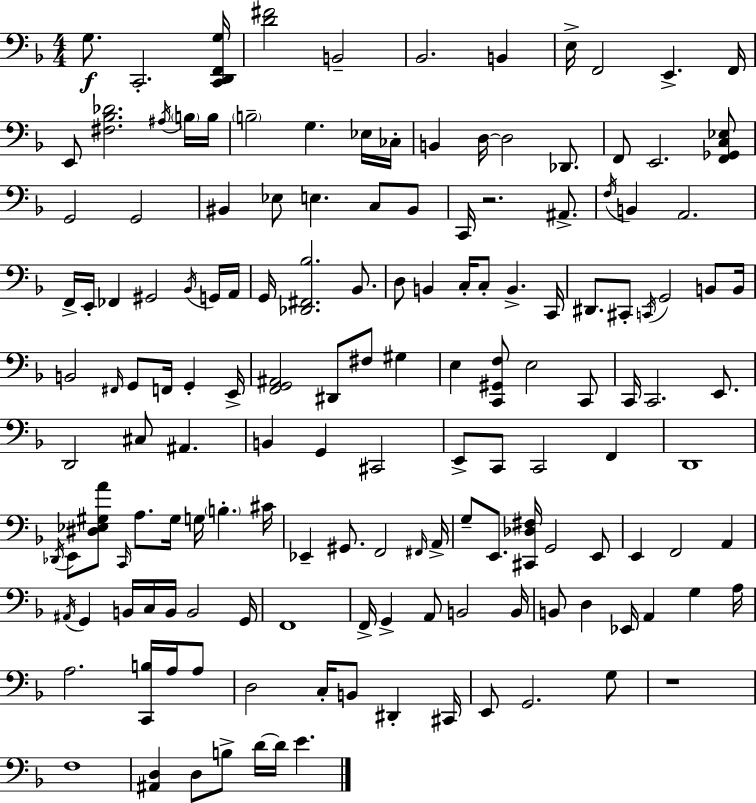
{
  \clef bass
  \numericTimeSignature
  \time 4/4
  \key d \minor
  g8.\f c,2.-. <c, d, f, g>16 | <d' fis'>2 b,2-- | bes,2. b,4 | e16-> f,2 e,4.-> f,16 | \break e,8 <fis bes des'>2. \acciaccatura { ais16 } \parenthesize b16 b16 | \parenthesize b2-- g4. ees16 ces16-. | b,4 d16~ d2 des,8. | f,8 e,2. <f, ges, c ees>8 | \break g,2 g,2 | bis,4 ees8 e4. c8 bis,8 | c,16 r2. ais,8.-> | \acciaccatura { f16 } b,4 a,2. | \break f,16-> e,16-. fes,4 gis,2 \acciaccatura { bes,16 } g,16 a,16 | g,16 <des, fis, bes>2. bes,8. | d8 b,4 c16-. c8-. b,4.-> c,16 | dis,8. cis,8-. \acciaccatura { c,16 } g,2 b,8 b,16 | \break b,2 \grace { fis,16 } g,8 f,16 g,4-. e,16-> | <f, g, ais,>2 dis,8 fis8 gis4 | e4 <c, gis, f>8 e2 c,8 | c,16 c,2. e,8. | \break d,2 cis8 ais,4. | b,4 g,4 cis,2 | e,8-> c,8 c,2 f,4 | d,1 | \break \acciaccatura { des,16 } e,8 <dis ees gis a'>8 \grace { c,16 } a8. gis16 g16 \parenthesize b4.-. cis'16 | ees,4-- gis,8. f,2 \grace { fis,16 } a,16-> | g8-- e,8. <cis, des fis>16 g,2 e,8 | e,4 f,2 a,4 | \break \acciaccatura { ais,16 } g,4 b,16 c16 b,16 b,2 g,16 | f,1 | f,16-> g,4-> a,8 b,2 b,16 | b,8 d4 ees,16 a,4 g4 a16 | \break a2. <c, b>16 a16 a8 | d2 c16-. b,8 dis,4-. cis,16 | e,8 g,2. g8 | r1 | \break f1 | <ais, d>4 d8 b8-> d'16~ d'16 e'4. | \bar "|."
}